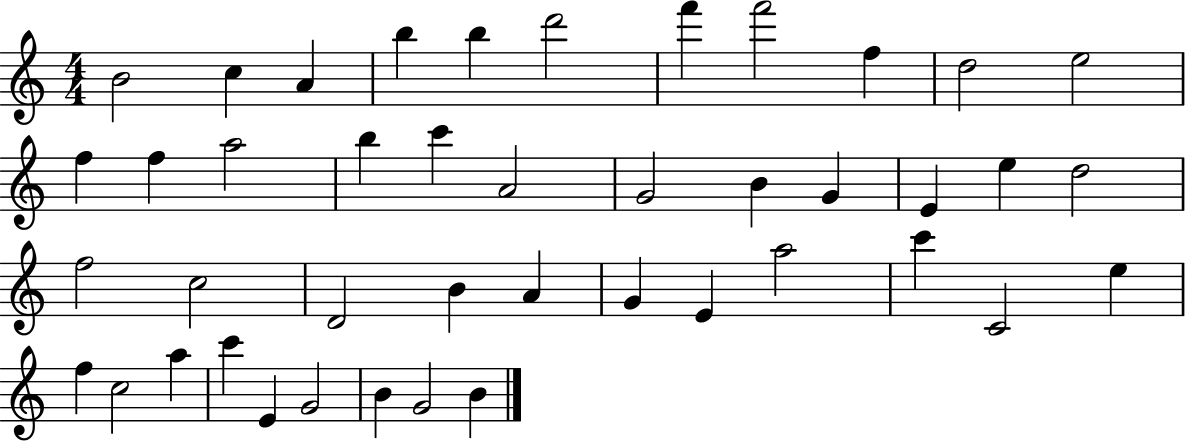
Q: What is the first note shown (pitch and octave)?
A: B4